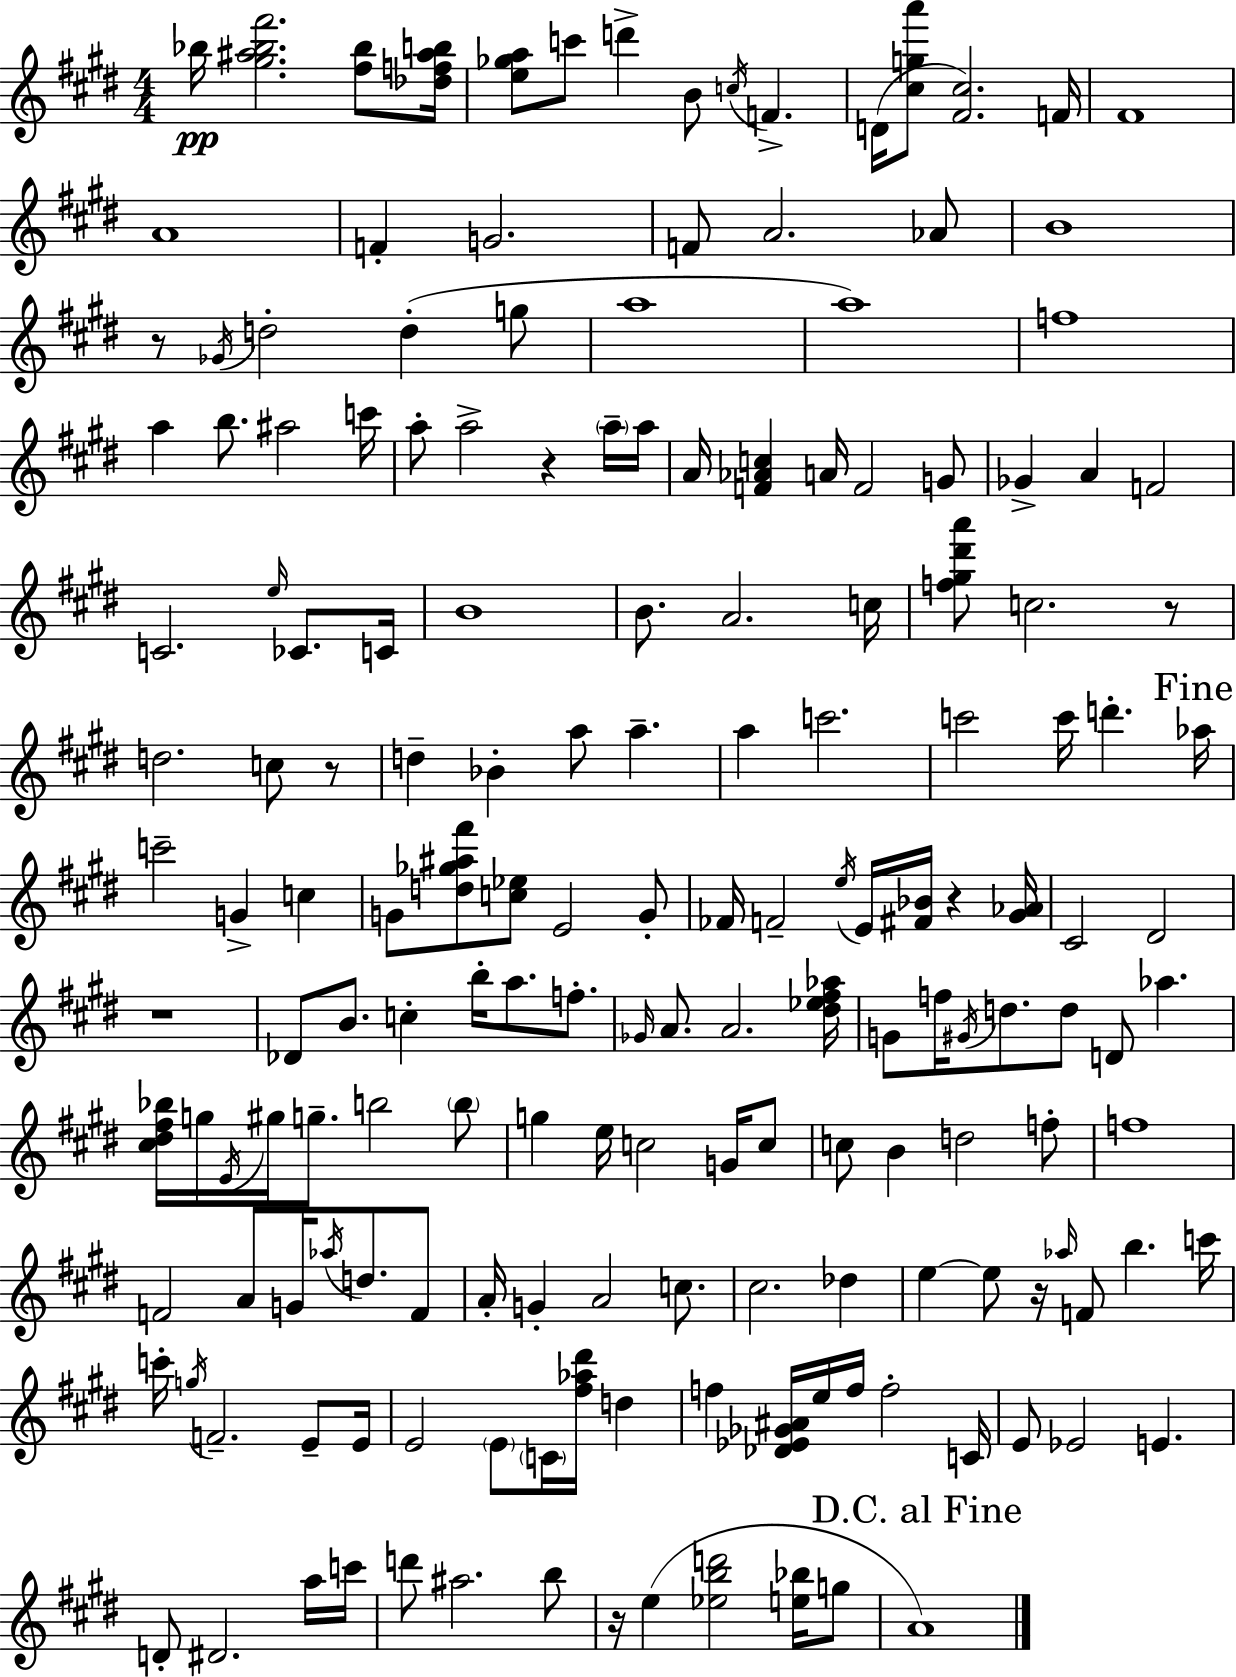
Bb5/s [G#5,A#5,Bb5,F#6]/h. [F#5,Bb5]/e [Db5,F5,A#5,B5]/s [E5,Gb5,A5]/e C6/e D6/q B4/e {C5/s} F4/q. D4/s [C#5,G5,A6]/e [F#4,C#5]/h. F4/s F#4/w A4/w F4/q G4/h. F4/e A4/h. Ab4/e B4/w R/e {Gb4/s} D5/h D5/q G5/e A5/w A5/w F5/w A5/q B5/e. A#5/h C6/s A5/e A5/h R/q A5/s A5/s A4/s [F4,Ab4,C5]/q A4/s F4/h G4/e Gb4/q A4/q F4/h C4/h. {E5/s} Cb4/e. C4/s B4/w B4/e. A4/h. C5/s [F5,G#5,D#6,A6]/e C5/h. R/e D5/h. C5/e R/e D5/q Bb4/q A5/e A5/q. A5/q C6/h. C6/h C6/s D6/q. Ab5/s C6/h G4/q C5/q G4/e [D5,Gb5,A#5,F#6]/e [C5,Eb5]/e E4/h G4/e Fb4/s F4/h {E5/s} E4/s [F#4,Bb4]/s R/q [G#4,Ab4]/s C#4/h D#4/h R/w Db4/e B4/e. C5/q B5/s A5/e. F5/e. {Gb4/s} A4/e. A4/h. [D#5,Eb5,F#5,Ab5]/s G4/e F5/s {G#4/s} D5/e. D5/e D4/e Ab5/q. [C#5,D#5,F#5,Bb5]/s G5/s {E4/s} G#5/s G5/e. B5/h B5/e G5/q E5/s C5/h G4/s C5/e C5/e B4/q D5/h F5/e F5/w F4/h A4/e G4/s {Ab5/s} D5/e. F4/e A4/s G4/q A4/h C5/e. C#5/h. Db5/q E5/q E5/e R/s {Ab5/s} F4/e B5/q. C6/s C6/s {G5/s} F4/h. E4/e E4/s E4/h E4/e C4/s [F#5,Ab5,D#6]/s D5/q F5/q [Db4,Eb4,Gb4,A#4]/s E5/s F5/s F5/h C4/s E4/e Eb4/h E4/q. D4/e D#4/h. A5/s C6/s D6/e A#5/h. B5/e R/s E5/q [Eb5,B5,D6]/h [E5,Bb5]/s G5/e A4/w